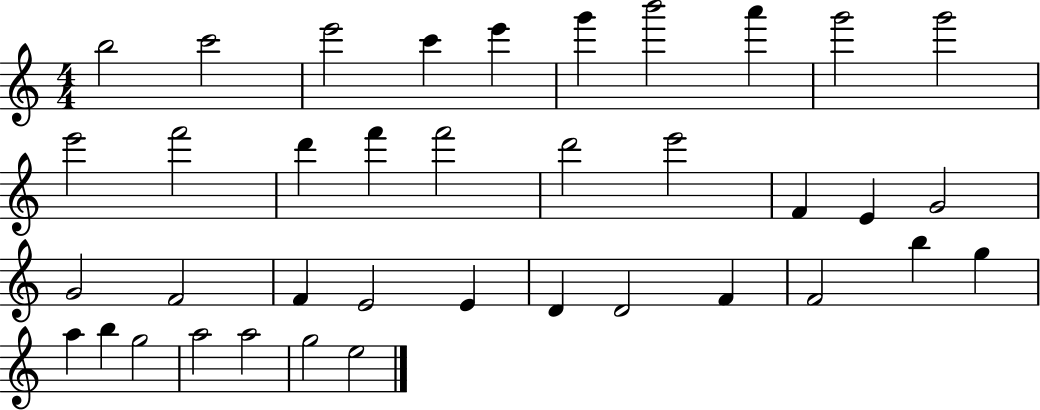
{
  \clef treble
  \numericTimeSignature
  \time 4/4
  \key c \major
  b''2 c'''2 | e'''2 c'''4 e'''4 | g'''4 b'''2 a'''4 | g'''2 g'''2 | \break e'''2 f'''2 | d'''4 f'''4 f'''2 | d'''2 e'''2 | f'4 e'4 g'2 | \break g'2 f'2 | f'4 e'2 e'4 | d'4 d'2 f'4 | f'2 b''4 g''4 | \break a''4 b''4 g''2 | a''2 a''2 | g''2 e''2 | \bar "|."
}